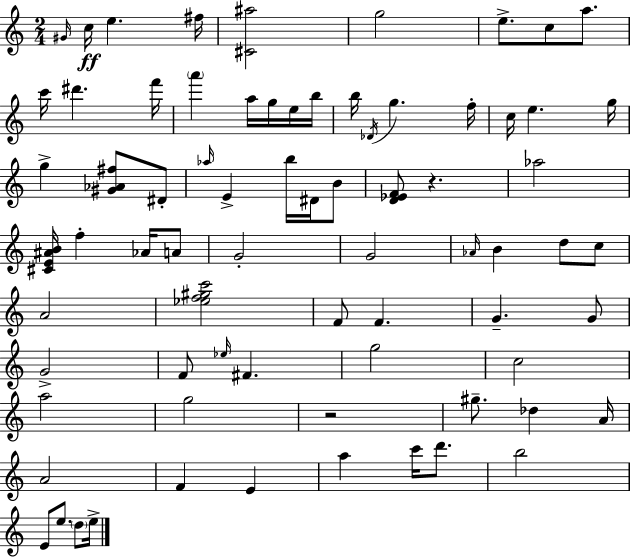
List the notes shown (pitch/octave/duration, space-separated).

{G#4/s} C5/s E5/q. F#5/s [C#4,A#5]/h G5/h E5/e. C5/e A5/e. C6/s D#6/q. F6/s A6/q A5/s G5/s E5/s B5/s B5/s {Db4/s} G5/q. F5/s C5/s E5/q. G5/s G5/q [G#4,Ab4,F#5]/e D#4/e {Ab5/s} E4/q B5/s D#4/s B4/e [D4,Eb4,F4]/e R/q. Ab5/h [C#4,E4,A#4,B4]/s F5/q Ab4/s A4/e G4/h G4/h {Ab4/s} B4/q D5/e C5/e A4/h [Eb5,F5,G#5,C6]/h F4/e F4/q. G4/q. G4/e G4/h F4/e {Eb5/s} F#4/q. G5/h C5/h A5/h G5/h R/h G#5/e. Db5/q A4/s A4/h F4/q E4/q A5/q C6/s D6/e. B5/h E4/e E5/e. D5/e E5/s